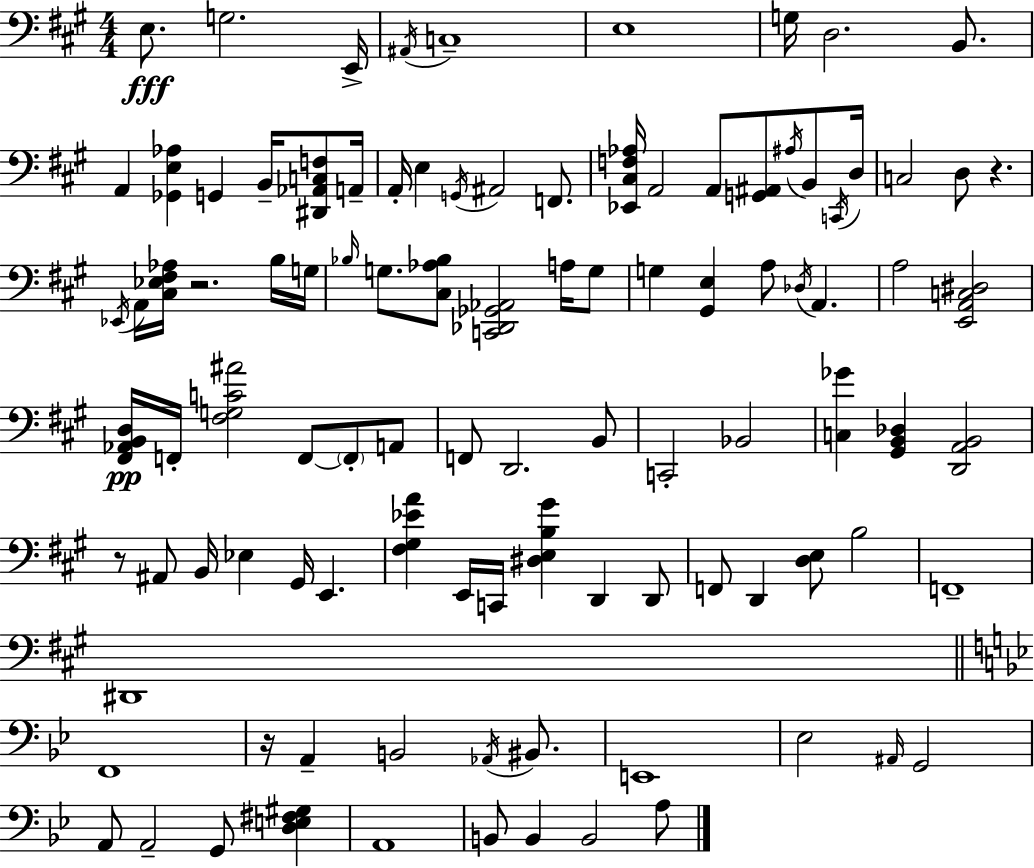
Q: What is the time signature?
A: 4/4